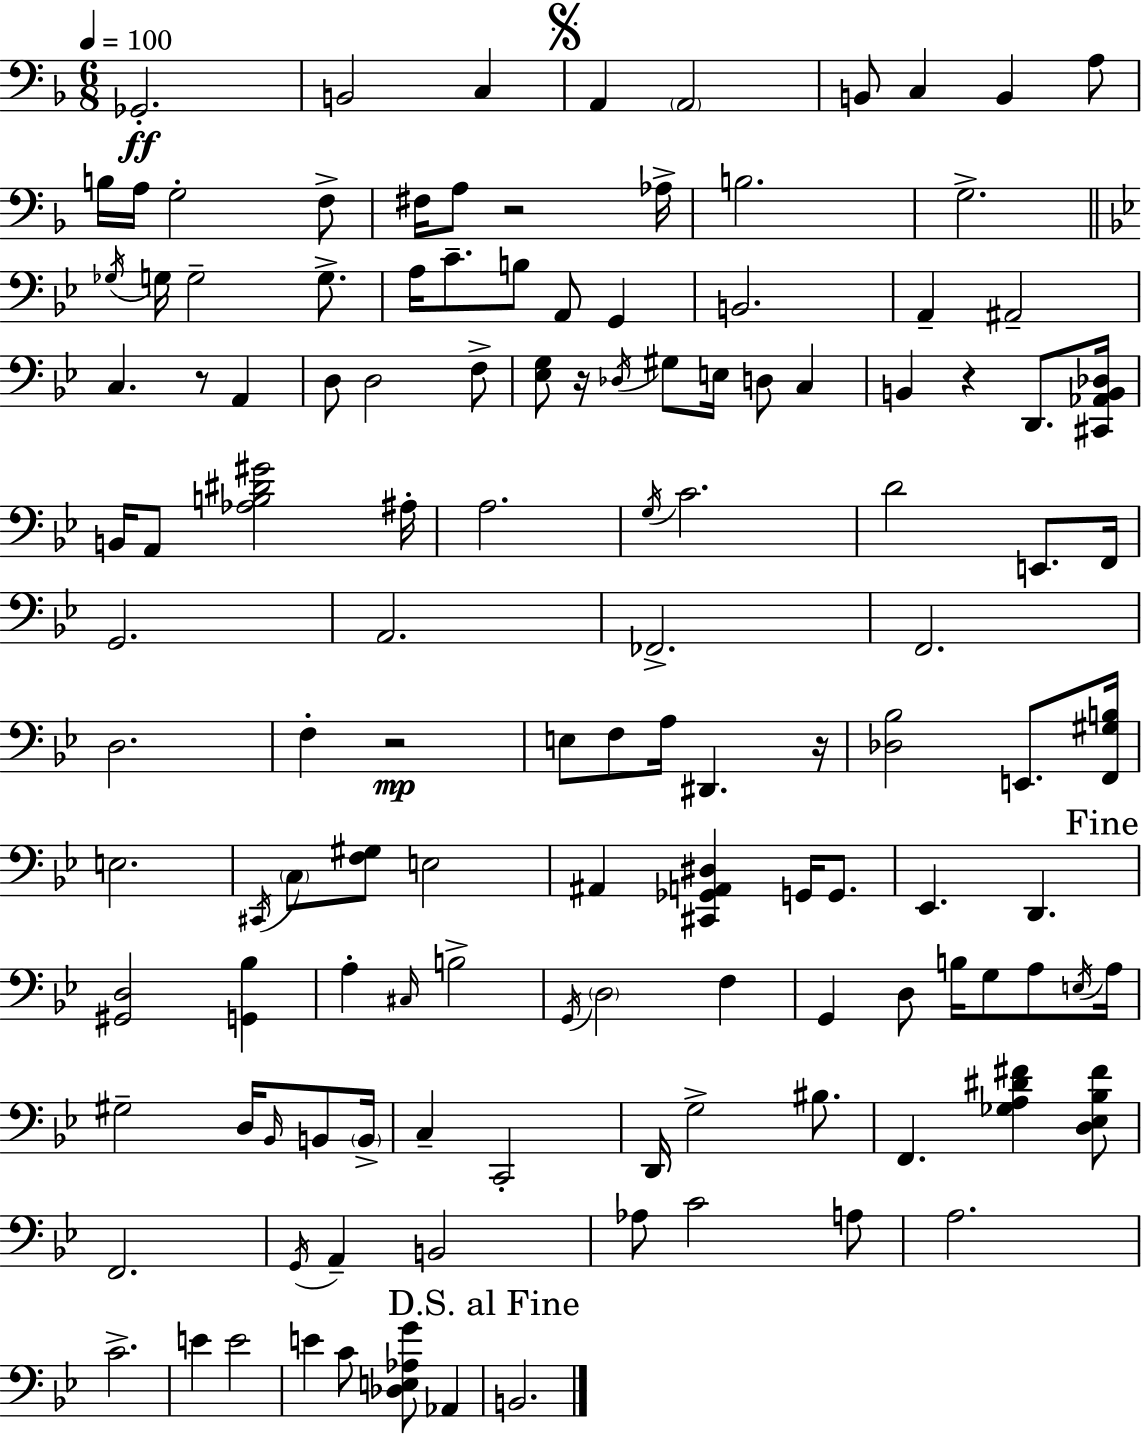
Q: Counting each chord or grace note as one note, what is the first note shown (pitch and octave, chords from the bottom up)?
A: Gb2